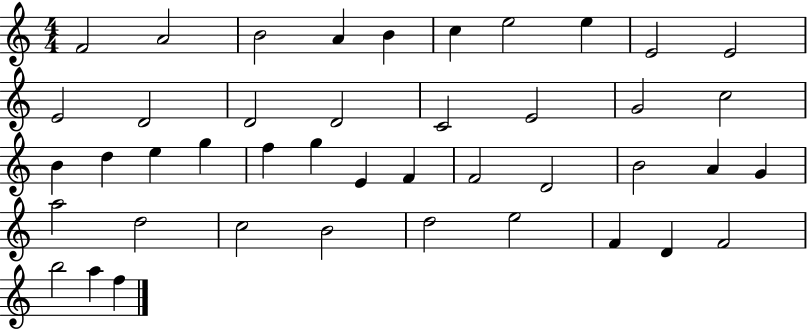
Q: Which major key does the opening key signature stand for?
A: C major